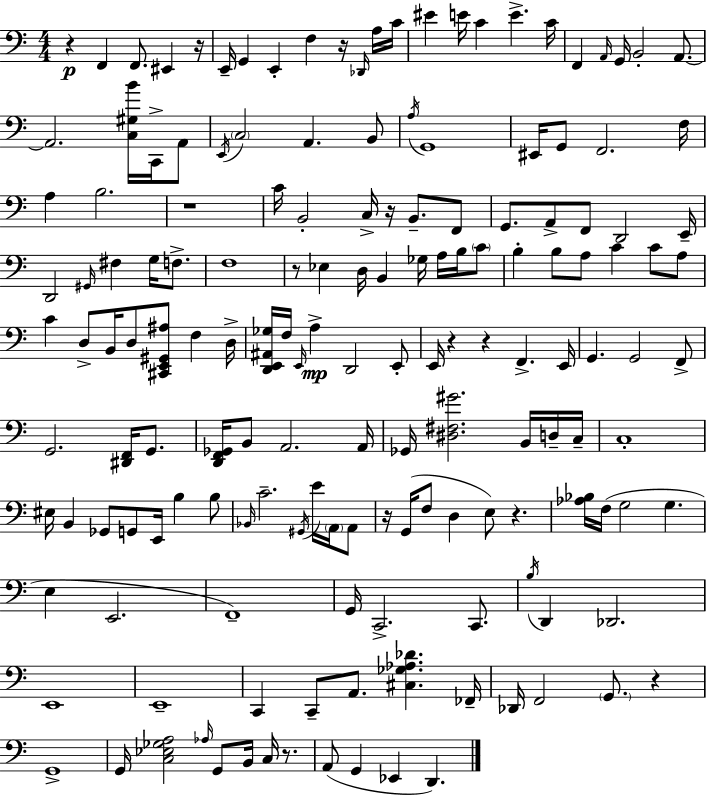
R/q F2/q F2/e. E#2/q R/s E2/s G2/q E2/q F3/q R/s {Db2/s} A3/s C4/s E#4/q E4/s C4/q E4/q. C4/s F2/q {A2/s} G2/s B2/h A2/e. A2/h. [C3,G#3,B4]/s C2/s A2/e {E2/s} C3/h A2/q. B2/e {A3/s} G2/w E#2/s G2/e F2/h. F3/s A3/q B3/h. R/w C4/s B2/h C3/s R/s B2/e. F2/e G2/e. A2/e F2/e D2/h E2/s D2/h {G#2/s} F#3/q G3/s F3/e. F3/w R/e Eb3/q D3/s B2/q Gb3/s A3/s B3/s C4/e B3/q B3/e A3/e C4/q C4/e A3/e C4/q D3/e B2/s D3/e [C#2,E2,G#2,A#3]/e F3/q D3/s [D2,E2,A#2,Gb3]/s F3/s {E2/s} A3/q D2/h E2/e E2/s R/q R/q F2/q. E2/s G2/q. G2/h F2/e G2/h. [D#2,F2]/s G2/e. [D2,F2,Gb2]/s B2/e A2/h. A2/s Gb2/s [D#3,F#3,G#4]/h. B2/s D3/s C3/s C3/w E#3/s B2/q Gb2/e G2/e E2/s B3/q B3/e {Bb2/s} C4/h. {G#2/s} E4/s A2/s A2/e R/s G2/s F3/e D3/q E3/e R/q. [Ab3,Bb3]/s F3/s G3/h G3/q. E3/q E2/h. F2/w G2/s C2/h. C2/e. {B3/s} D2/q Db2/h. E2/w E2/w C2/q C2/e A2/e. [C#3,Gb3,Ab3,Db4]/q. Fb2/s Db2/s F2/h G2/e. R/q G2/w G2/s [C3,Eb3,Gb3,A3]/h {Ab3/s} G2/e B2/s C3/s R/e. A2/e G2/q Eb2/q D2/q.